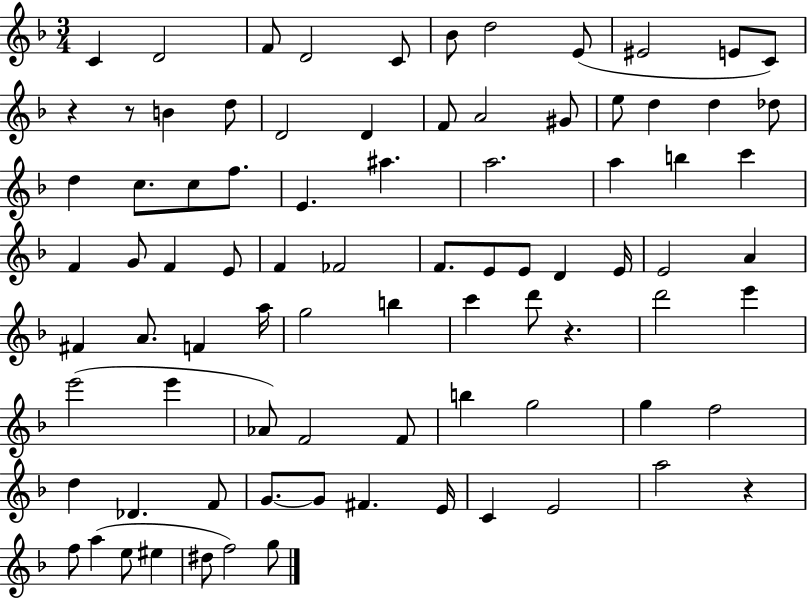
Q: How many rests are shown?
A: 4